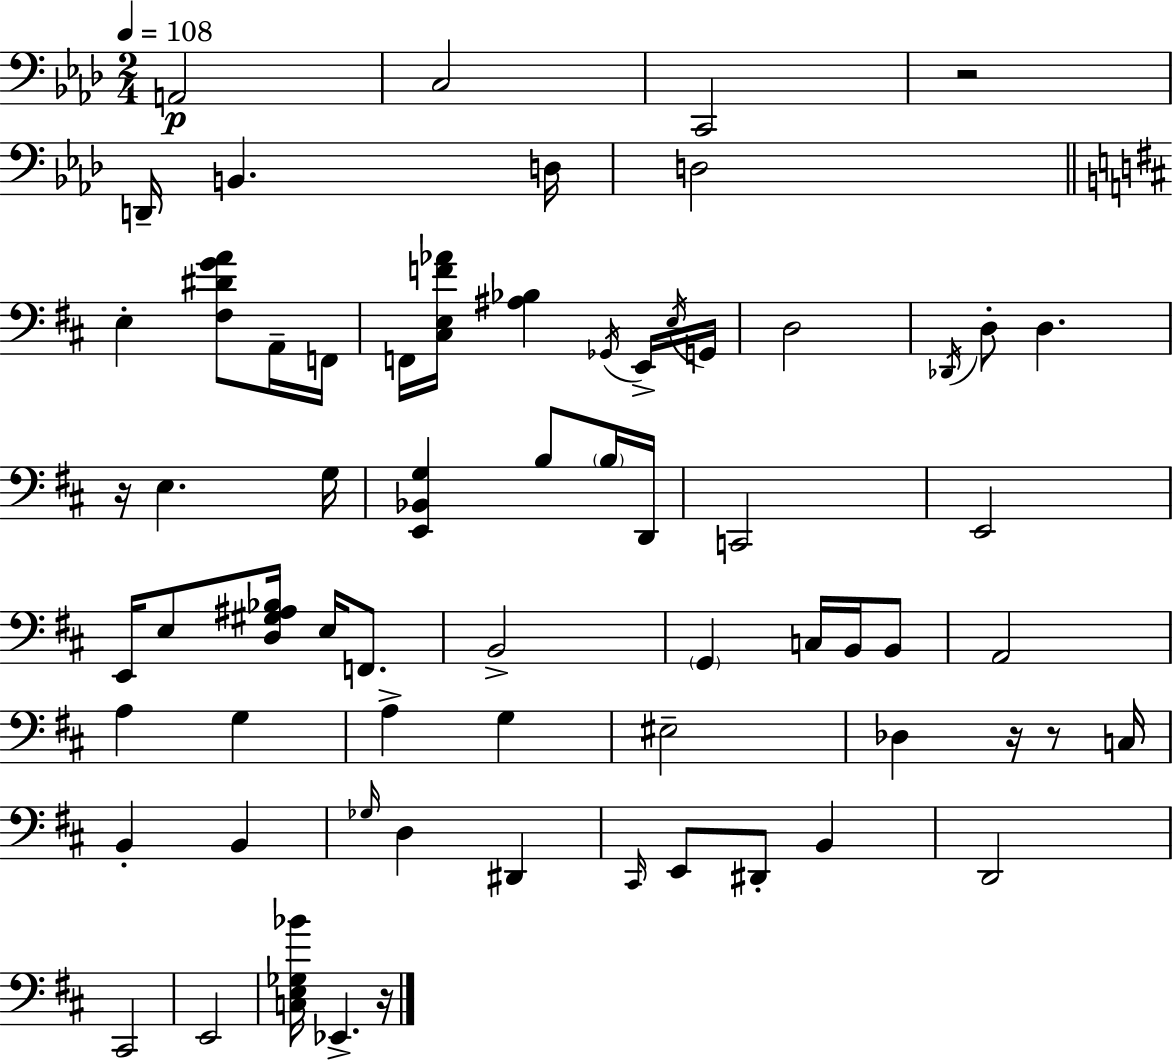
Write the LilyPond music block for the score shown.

{
  \clef bass
  \numericTimeSignature
  \time 2/4
  \key f \minor
  \tempo 4 = 108
  a,2\p | c2 | c,2 | r2 | \break d,16-- b,4. d16 | d2 | \bar "||" \break \key b \minor e4-. <fis dis' g' a'>8 a,16-- f,16 | f,16 <cis e f' aes'>16 <ais bes>4 \acciaccatura { ges,16 } e,16-> \acciaccatura { e16 } g,16 | d2 | \acciaccatura { des,16 } d8-. d4. | \break r16 e4. g16 | <e, bes, g>4 b8 \parenthesize b16 d,16 | c,2 | e,2 | \break e,16 e8 <d gis ais bes>16 e16 f,8. | b,2-> | \parenthesize g,4 c16 b,16 b,8 | a,2 | \break a4 g4 | a4-> g4 | eis2-- | des4 r16 r8 c16 | \break b,4-. b,4 | \grace { ges16 } d4 dis,4 | \grace { cis,16 } e,8 dis,8-. b,4 | d,2 | \break cis,2 | e,2 | <c e ges bes'>16 ees,4.-> r16 | \bar "|."
}